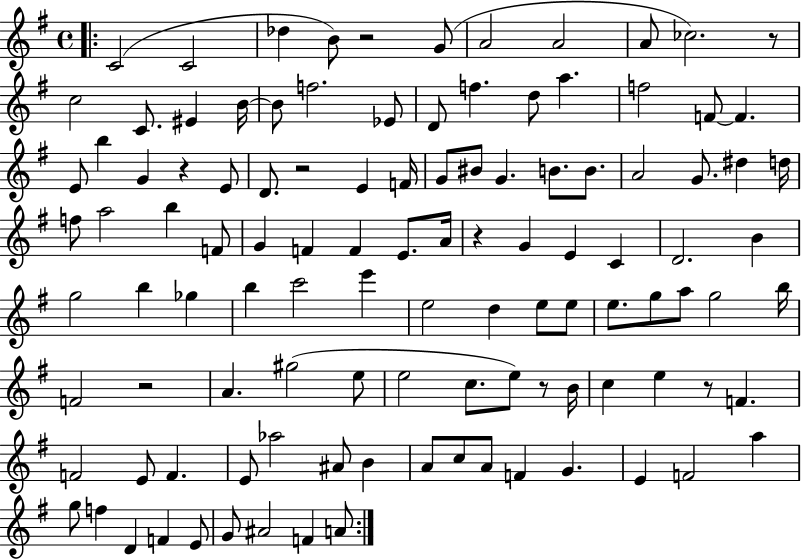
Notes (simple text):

C4/h C4/h Db5/q B4/e R/h G4/e A4/h A4/h A4/e Cb5/h. R/e C5/h C4/e. E#4/q B4/s B4/e F5/h. Eb4/e D4/e F5/q. D5/e A5/q. F5/h F4/e F4/q. E4/e B5/q G4/q R/q E4/e D4/e. R/h E4/q F4/s G4/e B#4/e G4/q. B4/e. B4/e. A4/h G4/e. D#5/q D5/s F5/e A5/h B5/q F4/e G4/q F4/q F4/q E4/e. A4/s R/q G4/q E4/q C4/q D4/h. B4/q G5/h B5/q Gb5/q B5/q C6/h E6/q E5/h D5/q E5/e E5/e E5/e. G5/e A5/e G5/h B5/s F4/h R/h A4/q. G#5/h E5/e E5/h C5/e. E5/e R/e B4/s C5/q E5/q R/e F4/q. F4/h E4/e F4/q. E4/e Ab5/h A#4/e B4/q A4/e C5/e A4/e F4/q G4/q. E4/q F4/h A5/q G5/e F5/q D4/q F4/q E4/e G4/e A#4/h F4/q A4/e